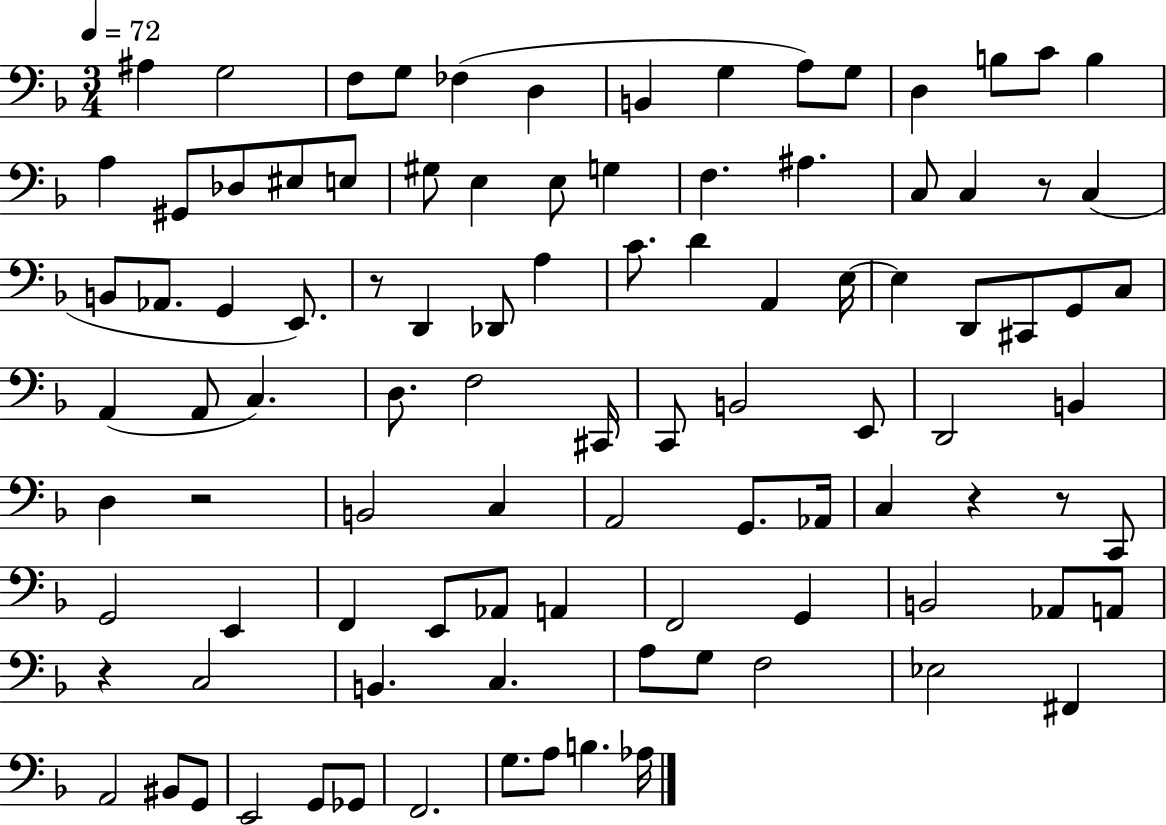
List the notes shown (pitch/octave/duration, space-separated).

A#3/q G3/h F3/e G3/e Fb3/q D3/q B2/q G3/q A3/e G3/e D3/q B3/e C4/e B3/q A3/q G#2/e Db3/e E#3/e E3/e G#3/e E3/q E3/e G3/q F3/q. A#3/q. C3/e C3/q R/e C3/q B2/e Ab2/e. G2/q E2/e. R/e D2/q Db2/e A3/q C4/e. D4/q A2/q E3/s E3/q D2/e C#2/e G2/e C3/e A2/q A2/e C3/q. D3/e. F3/h C#2/s C2/e B2/h E2/e D2/h B2/q D3/q R/h B2/h C3/q A2/h G2/e. Ab2/s C3/q R/q R/e C2/e G2/h E2/q F2/q E2/e Ab2/e A2/q F2/h G2/q B2/h Ab2/e A2/e R/q C3/h B2/q. C3/q. A3/e G3/e F3/h Eb3/h F#2/q A2/h B#2/e G2/e E2/h G2/e Gb2/e F2/h. G3/e. A3/e B3/q. Ab3/s